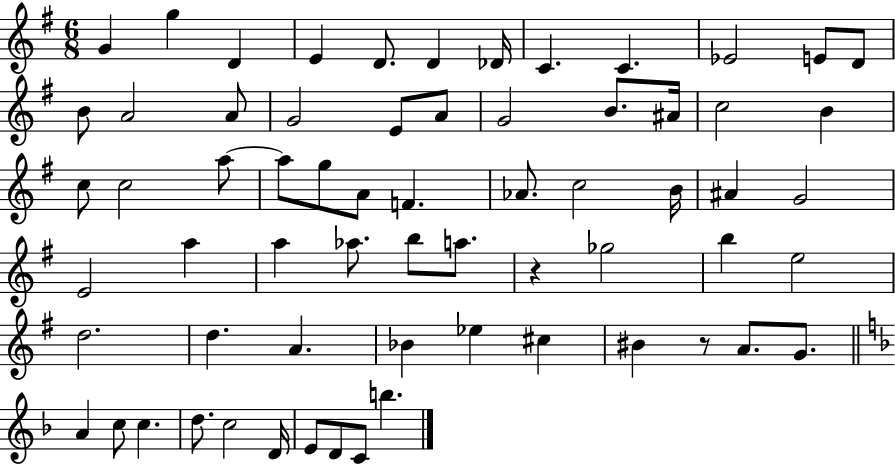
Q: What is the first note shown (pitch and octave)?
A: G4